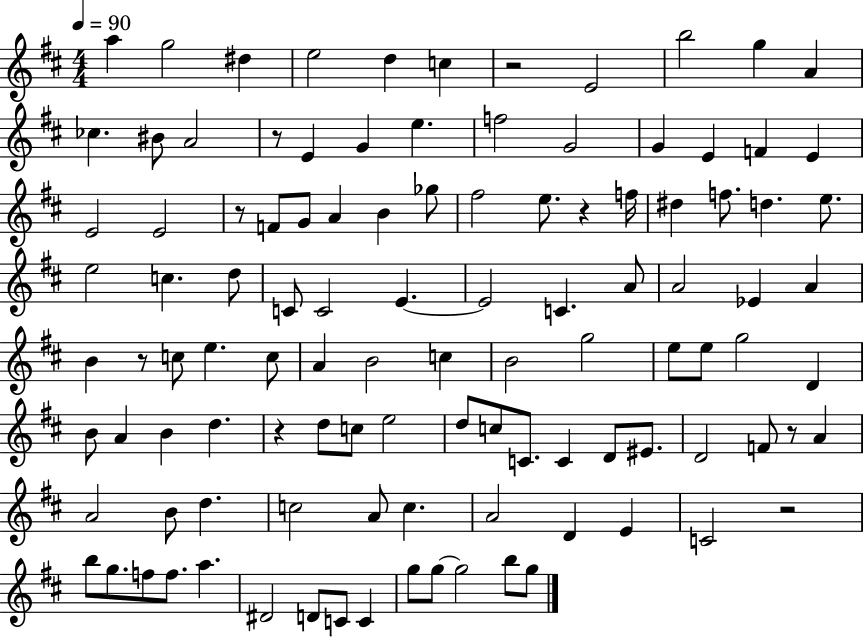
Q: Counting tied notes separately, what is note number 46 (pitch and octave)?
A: A4